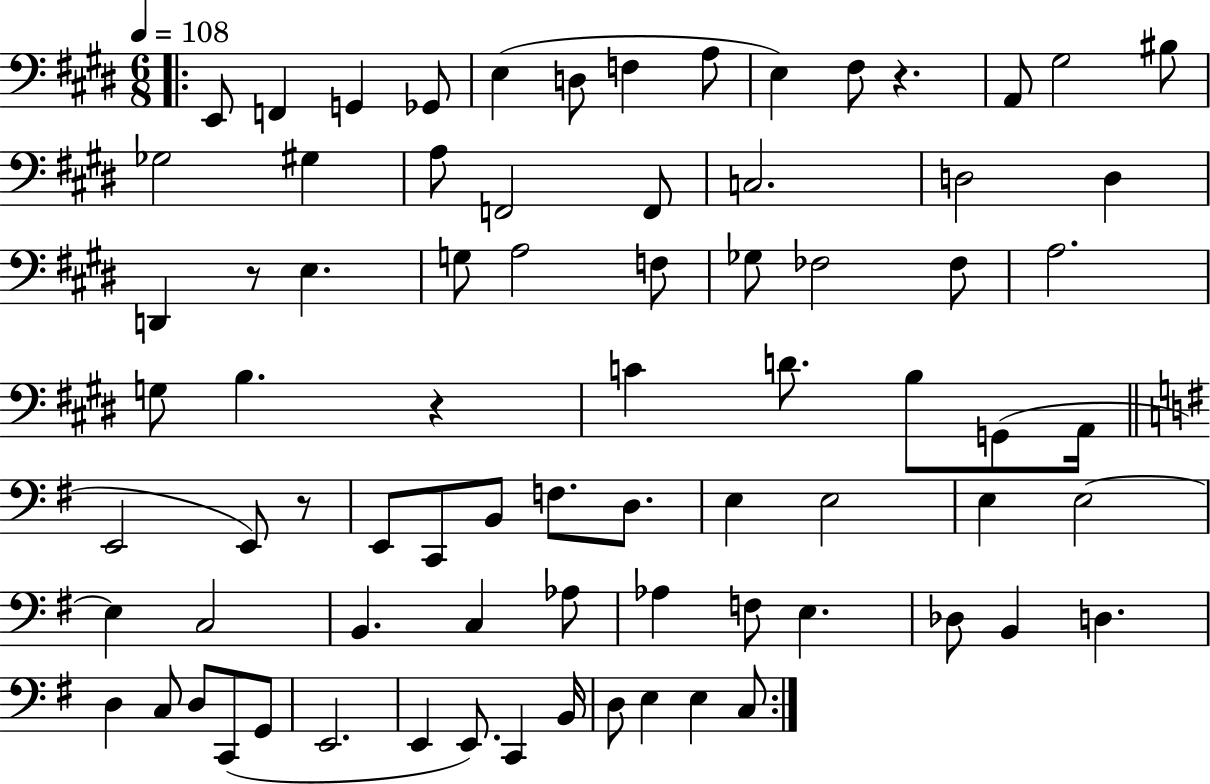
E2/e F2/q G2/q Gb2/e E3/q D3/e F3/q A3/e E3/q F#3/e R/q. A2/e G#3/h B#3/e Gb3/h G#3/q A3/e F2/h F2/e C3/h. D3/h D3/q D2/q R/e E3/q. G3/e A3/h F3/e Gb3/e Fb3/h Fb3/e A3/h. G3/e B3/q. R/q C4/q D4/e. B3/e G2/e A2/s E2/h E2/e R/e E2/e C2/e B2/e F3/e. D3/e. E3/q E3/h E3/q E3/h E3/q C3/h B2/q. C3/q Ab3/e Ab3/q F3/e E3/q. Db3/e B2/q D3/q. D3/q C3/e D3/e C2/e G2/e E2/h. E2/q E2/e. C2/q B2/s D3/e E3/q E3/q C3/e